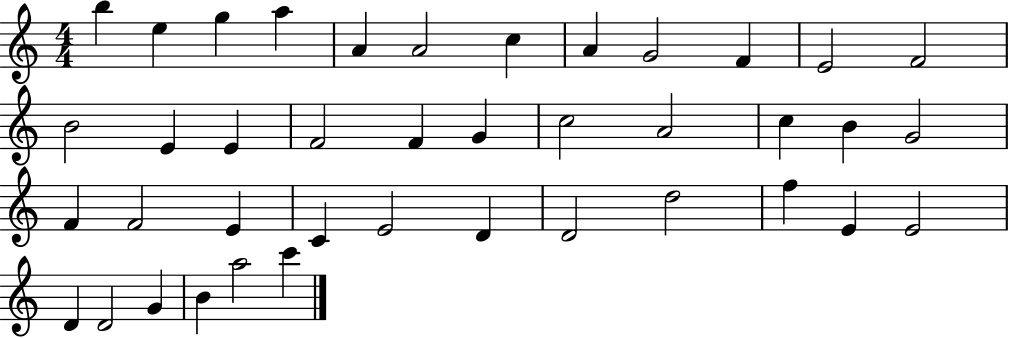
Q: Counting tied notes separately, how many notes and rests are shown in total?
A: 40